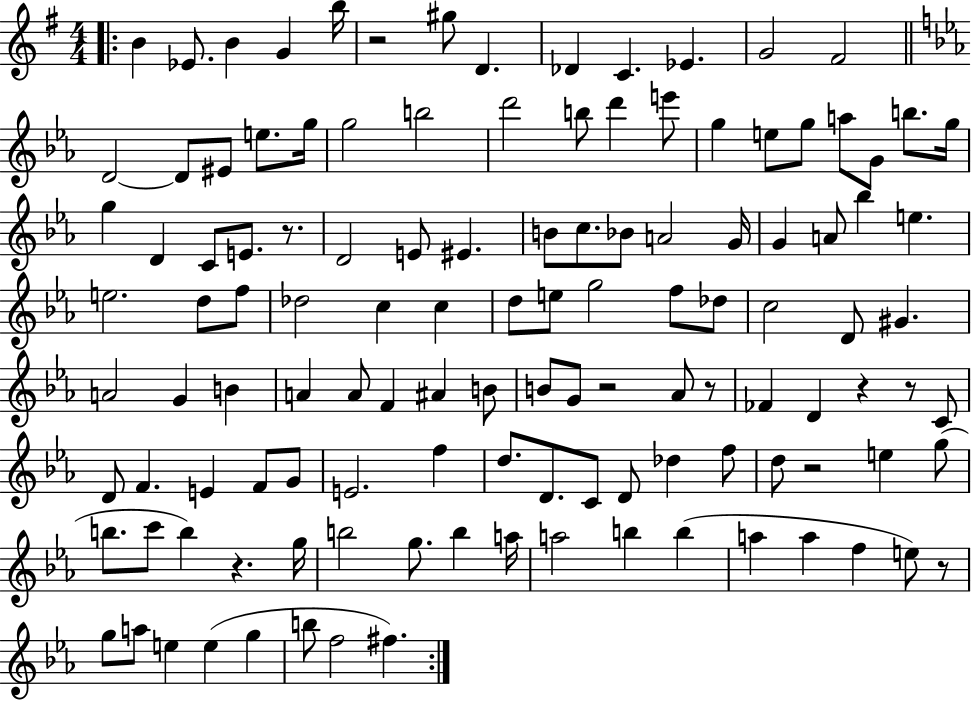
X:1
T:
M:4/4
L:1/8
K:G
|: B2 _E3/2 B2 G2 b/2 | z4 ^g D3 | _D2 C3 _E3 | G4 F4 ||
K:Eb
D4- D ^E =e3/2 g/2 | g4 =b4 | d'4 =b d'2 =e' | g2 =e g =a G =b3/2 g/2 |
g2 D2 C =E3/2 z3/2 | D4 =E ^E3 | =B c3/2 _B =A4 G/2 | G2 =A b2 =e3 |
=e6 d f | _d4 c2 c2 | d =e g4 f _d | c4 D ^G3 |
=A4 G2 =B2 | =A2 =A F2 ^A2 =B | =B G z4 A z | _F2 D2 z2 z C |
D F3 =E2 F G | =E6 f2 | d3/2 D3/2 C D _d2 f | d z4 =e2 (g |
=b3/2 c' =b2) z3 g/2 | =b4 g3/2 =b2 =a/2 | =a4 =b2 (=b2 | =a2 =a2 f2 =e) z |
g =a =e2 (=e2 g2 | =b f4 ^f3) :|